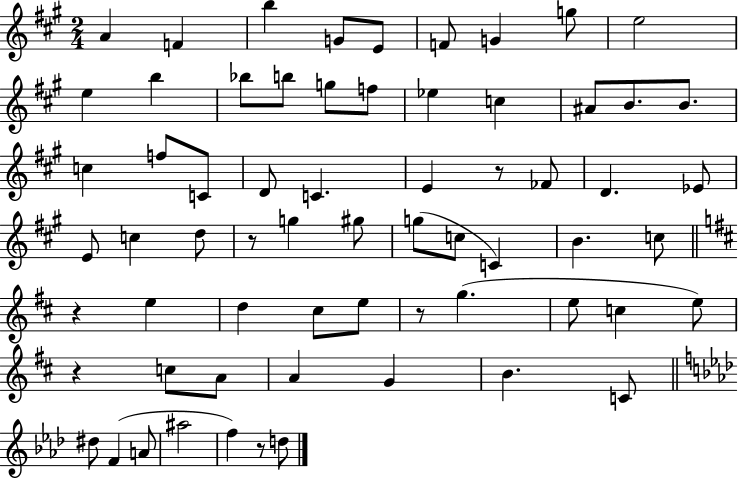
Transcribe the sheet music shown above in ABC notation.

X:1
T:
M:2/4
L:1/8
K:A
A2 =F2 | b2 =G E | =F =G2 =g | e4 |
e2 b2 | _b =b =g =f | _e2 =c2 | ^A B3/2 B3/2 |
=c2 =f =C | D =C3 | E2 z _F | D3 _E |
E =c2 d | z =g2 ^g | (=g =c =C2) | B3 =c ||
K:D
z2 e2 | d2 c e | z (g3 | e =c2 e) |
z2 =c A | A2 G2 | B3 =C ||
K:Fm
^d (F2 =A | ^a4 | f2) z =d |]